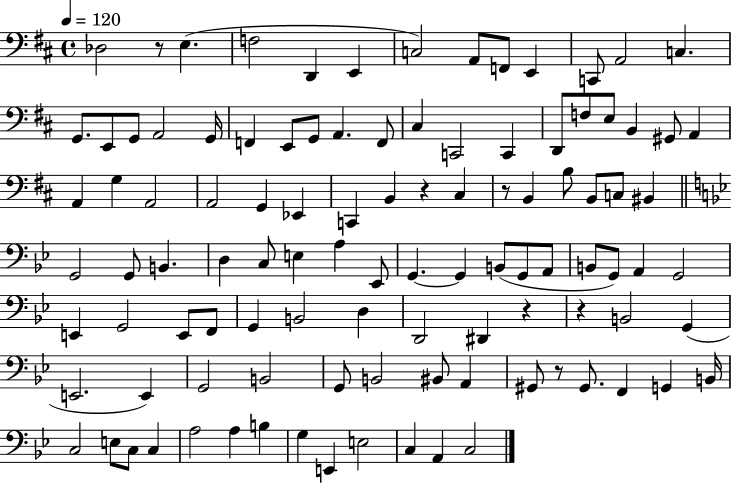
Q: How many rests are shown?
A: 6